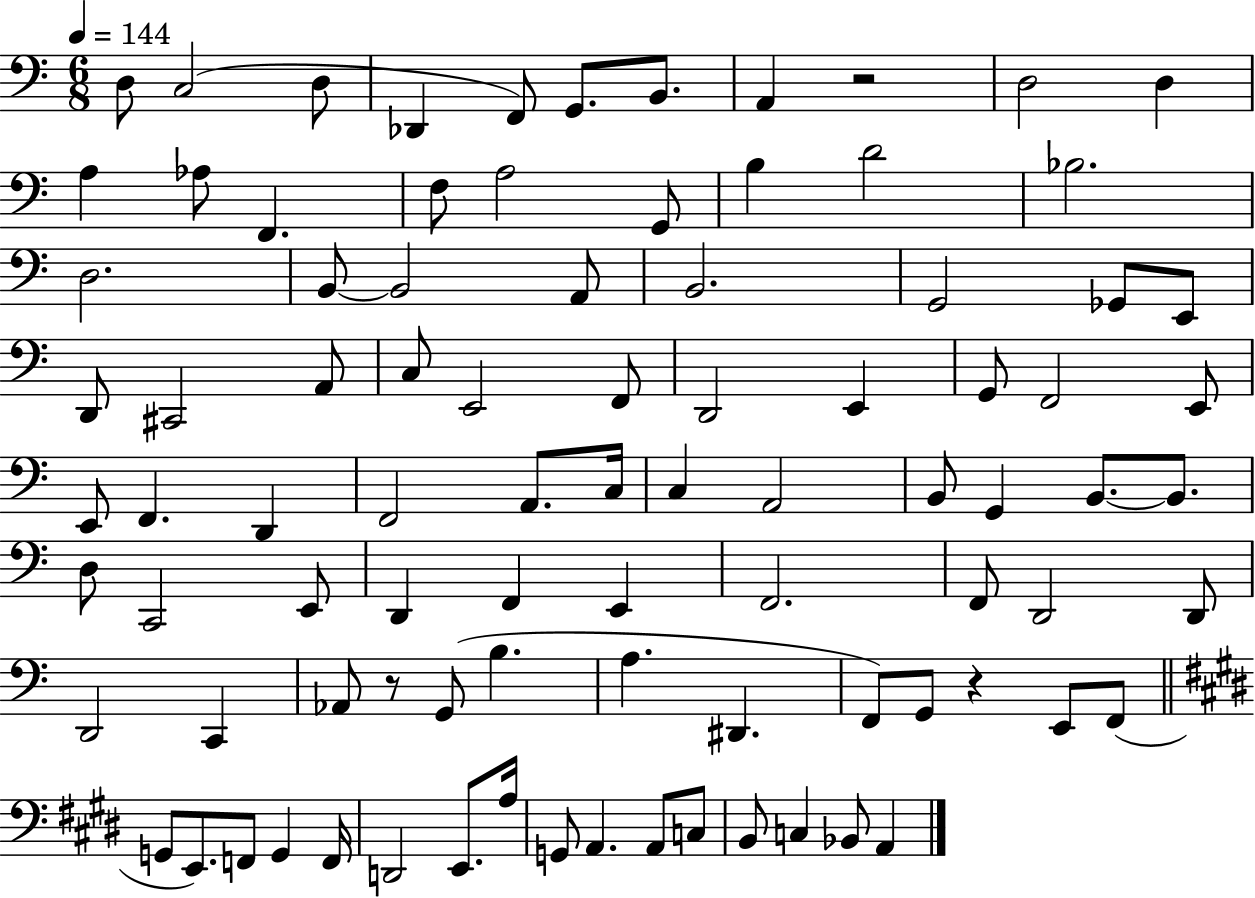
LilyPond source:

{
  \clef bass
  \numericTimeSignature
  \time 6/8
  \key c \major
  \tempo 4 = 144
  d8 c2( d8 | des,4 f,8) g,8. b,8. | a,4 r2 | d2 d4 | \break a4 aes8 f,4. | f8 a2 g,8 | b4 d'2 | bes2. | \break d2. | b,8~ b,2 a,8 | b,2. | g,2 ges,8 e,8 | \break d,8 cis,2 a,8 | c8 e,2 f,8 | d,2 e,4 | g,8 f,2 e,8 | \break e,8 f,4. d,4 | f,2 a,8. c16 | c4 a,2 | b,8 g,4 b,8.~ b,8. | \break d8 c,2 e,8 | d,4 f,4 e,4 | f,2. | f,8 d,2 d,8 | \break d,2 c,4 | aes,8 r8 g,8( b4. | a4. dis,4. | f,8) g,8 r4 e,8 f,8( | \break \bar "||" \break \key e \major g,8 e,8.) f,8 g,4 f,16 | d,2 e,8. a16 | g,8 a,4. a,8 c8 | b,8 c4 bes,8 a,4 | \break \bar "|."
}